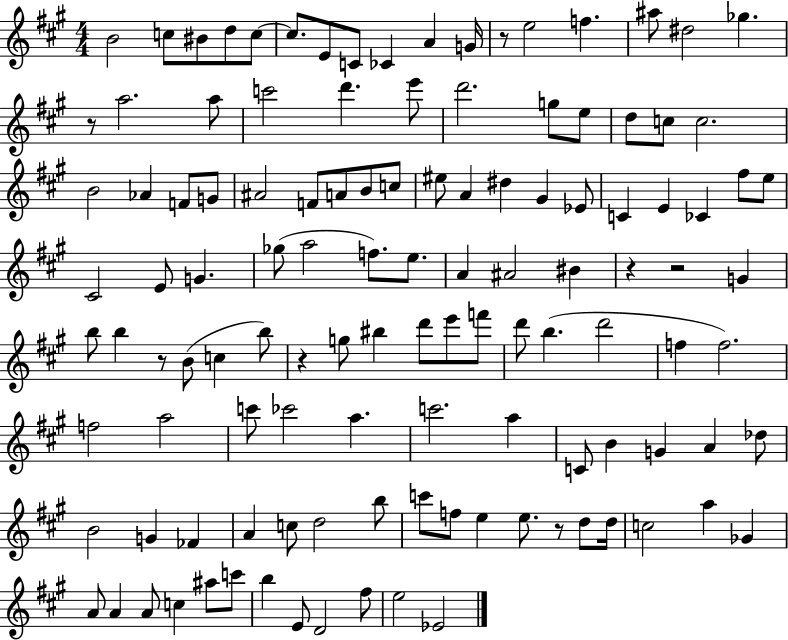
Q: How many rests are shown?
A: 7